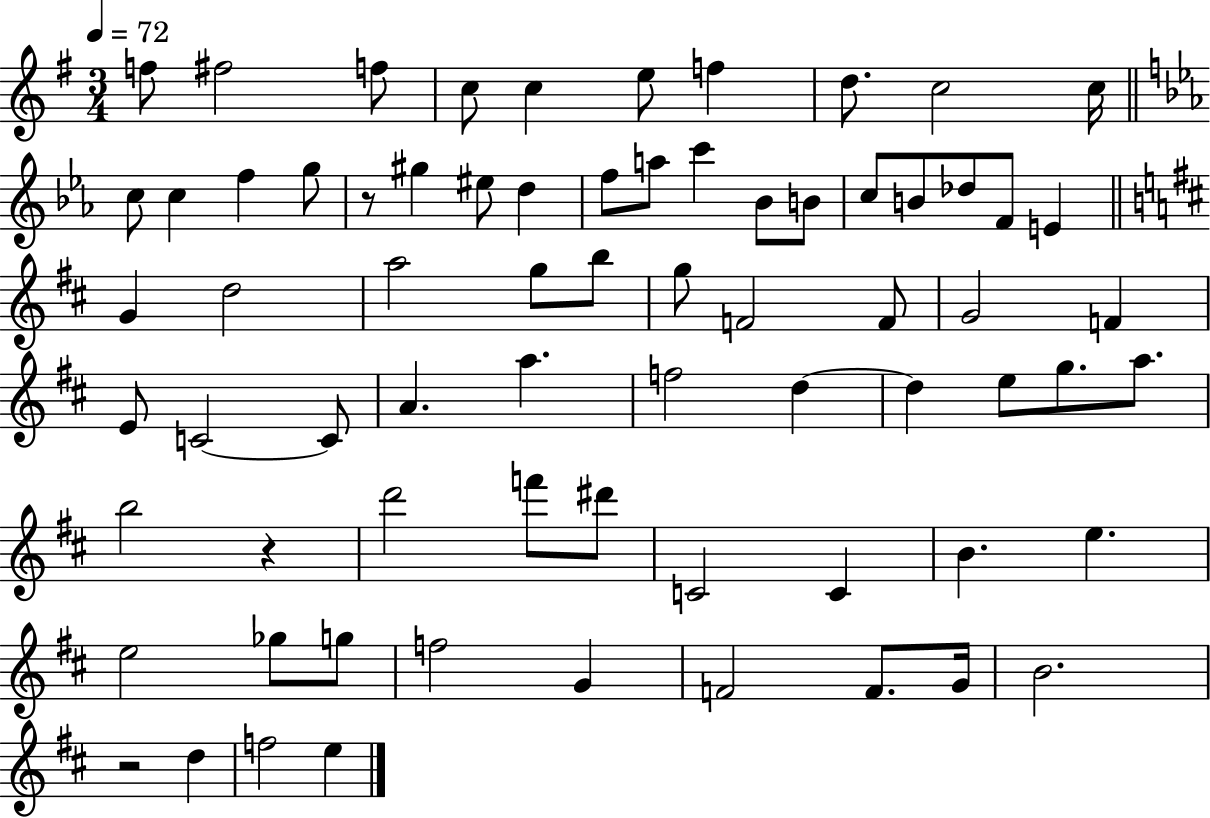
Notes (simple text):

F5/e F#5/h F5/e C5/e C5/q E5/e F5/q D5/e. C5/h C5/s C5/e C5/q F5/q G5/e R/e G#5/q E#5/e D5/q F5/e A5/e C6/q Bb4/e B4/e C5/e B4/e Db5/e F4/e E4/q G4/q D5/h A5/h G5/e B5/e G5/e F4/h F4/e G4/h F4/q E4/e C4/h C4/e A4/q. A5/q. F5/h D5/q D5/q E5/e G5/e. A5/e. B5/h R/q D6/h F6/e D#6/e C4/h C4/q B4/q. E5/q. E5/h Gb5/e G5/e F5/h G4/q F4/h F4/e. G4/s B4/h. R/h D5/q F5/h E5/q